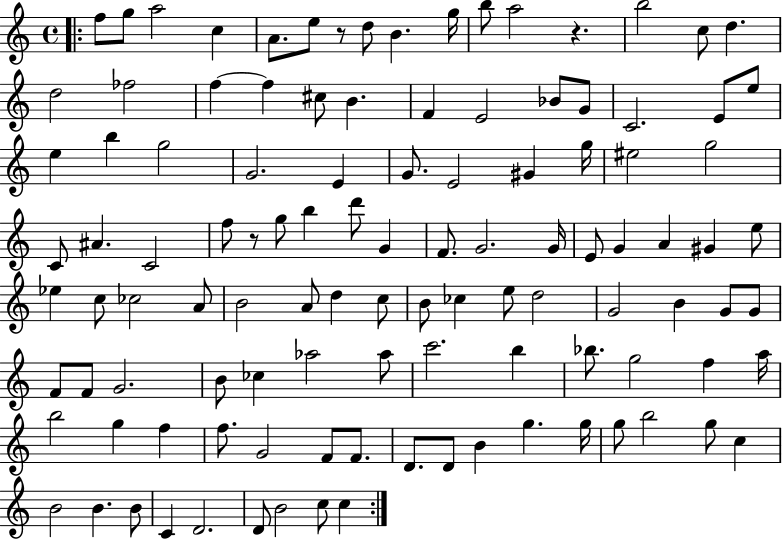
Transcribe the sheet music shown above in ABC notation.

X:1
T:
M:C
L:1/8
K:C
|: f g a4 c2 | A3/2 e z d B3 g/2 | b a4 z3 | b4 c d3 |
d4 _f4 | f2- f2 ^c B3 | F2 E4 _B G | C6 E e |
e2 b2 g4 | G6 E2 | G3/2 E4 ^G2 =g/2 | ^e4 g4 |
C ^A3 C4 | f z g b2 d' G2 | F3/2 G6 G/2 | E G2 A2 ^G2 e |
_e2 c _c4 A | B4 A d2 c | B _c2 e d4 | G4 B2 G G |
F F G6 | B _c2 _a4 _a | c'6 b2 | _b3/2 g4 f2 a/2 |
b4 g2 f2 | f3/2 G4 F F3/2 | D3/2 D B2 g3 g/2 | g b4 g c2 |
B4 B3 B | C2 D6 | D B4 c c2 :|